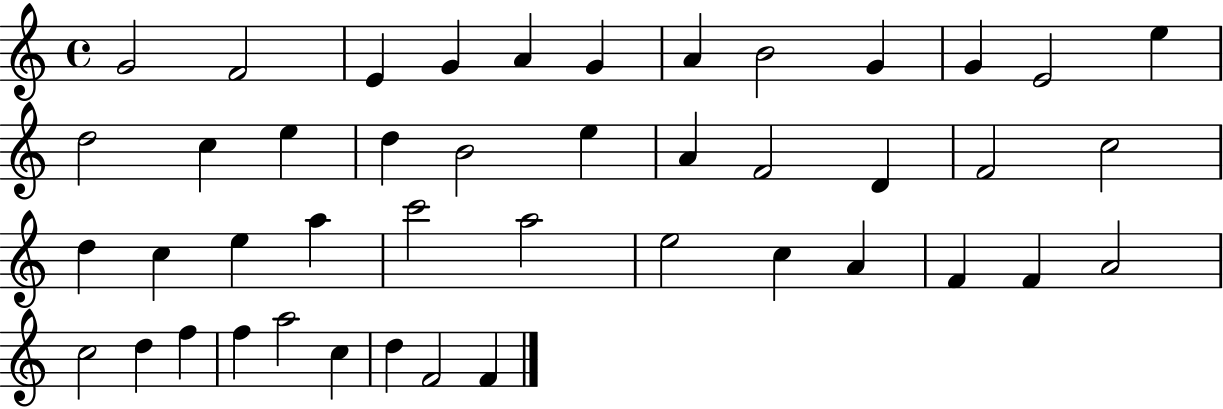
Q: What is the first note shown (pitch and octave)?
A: G4